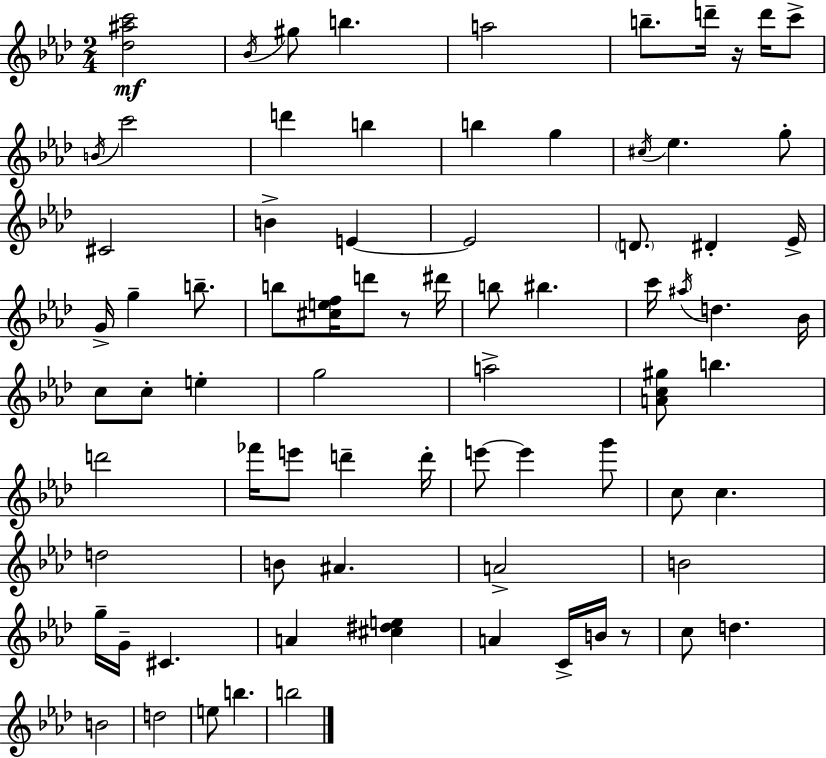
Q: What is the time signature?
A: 2/4